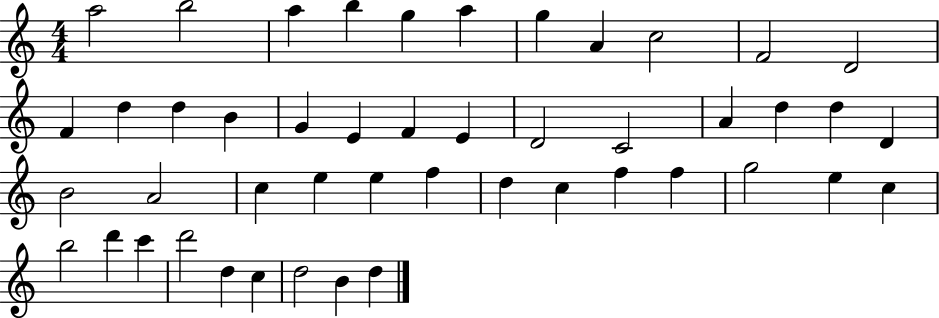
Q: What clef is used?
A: treble